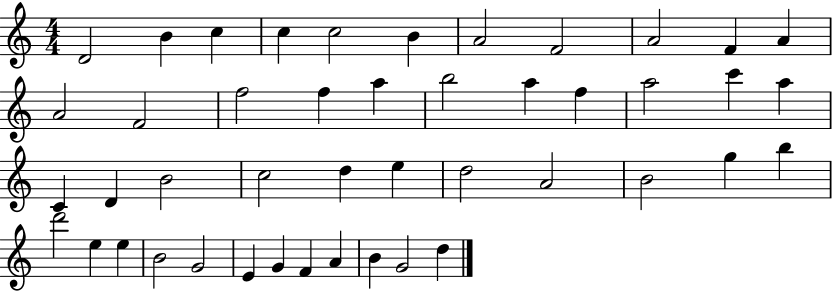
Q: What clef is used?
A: treble